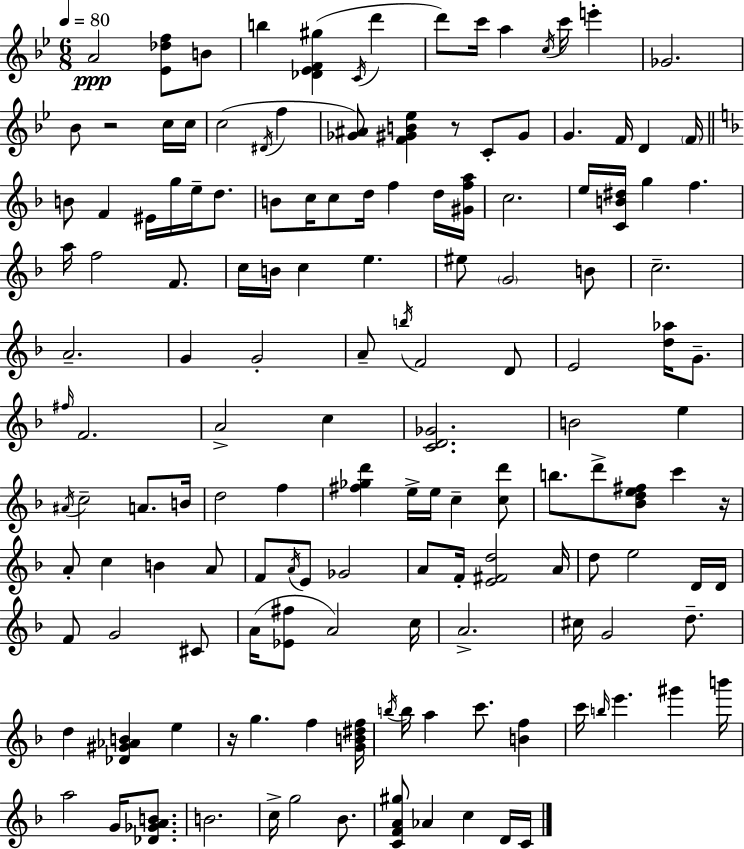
X:1
T:
M:6/8
L:1/8
Q:1/4=80
K:Bb
!ppp!A4 [E_df] =B | =b2 ([_DEF^g]2 {/C/2} =d'2 | d') c'/2 a2 {/c/2} c'/2 .=e'2 | _G6 |
B z4 c/2 c/2 | (c4 {/^D/2} f2 | [_G^A]) [F^G=Be]2 z .C ^G | G3 F/2 D2 F/2 ||
K:Dm
=B F2 ^E/2 g/2 !tenuto!=e/2 d3/2 | =B c/2 c d/2 f2 d/2 [^Gfa]/2 | c6 | e/2 [C=B^d]/2 g2 f3 |
a/2 f4 F3/2 | c/2 =B/2 c2 e3 | ^e G4 =B | !tenuto!c6 |
!tenuto!A6 | G2 .G4 | !tenuto!A {/=b/2} F4 D | E4 [d_a]/2 !tenuto!G3/2 |
{^f/2} =F6 | !accent!A4 c2 | [CD_G]6 | =B4 e2 |
{/^A/2} !tenuto!c4 =A3/2 =B/2 | d4 f2 | [^f_gd']2 !accent!e/2 e/2 !tenuto!c2 [cd'] | =b3/2 !accent!d' [_Bde^f] c'2 z/2 |
.A c2 =B2 A | F {/A/2} E _G4 | A .F/2 [E^Fd]4 A/2 | d e4 D/2 D/2 |
F G4 ^C | (A/2 [_E^f] A4) c/2 | !accent!A6 | ^c/2 G4 !tenuto!d3/2 |
d2 [_D^G_A=B]2 e2 | z/2 g3 f2 [G=B^df]/2 | {/=b/2} =b/2 a2 c'3/2 [=Bf]2 | c'/2 {=b/2} e'3 ^g'2 =b'/2 |
a4 G/2 [_D_GA=B]3/2 | =B6 | !accent!c/2 g4 B3/2 | [CFA^g] _A2 c2 D/2 C/2 |]